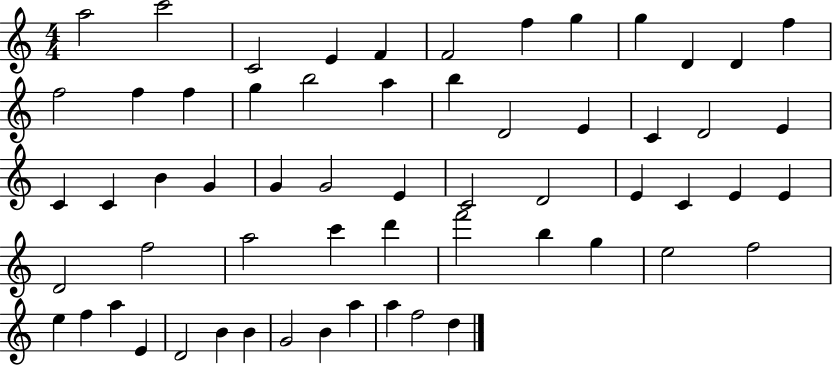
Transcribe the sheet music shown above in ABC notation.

X:1
T:
M:4/4
L:1/8
K:C
a4 c'4 | C4 E2 F2 | F4 f2 g2 | g2 D2 D2 f2 |
f4 f2 f2 | g2 b4 a2 | b2 D4 E2 | C2 D4 E2 |
C2 C2 B2 G2 | G2 G4 E2 | C4 D4 | E2 C2 E2 E2 |
D4 f4 | a4 c'2 d'2 | f'4 b2 g2 | e4 f4 |
e2 f2 a2 E2 | D4 B2 B2 | G4 B2 a2 | a2 f4 d2 |]